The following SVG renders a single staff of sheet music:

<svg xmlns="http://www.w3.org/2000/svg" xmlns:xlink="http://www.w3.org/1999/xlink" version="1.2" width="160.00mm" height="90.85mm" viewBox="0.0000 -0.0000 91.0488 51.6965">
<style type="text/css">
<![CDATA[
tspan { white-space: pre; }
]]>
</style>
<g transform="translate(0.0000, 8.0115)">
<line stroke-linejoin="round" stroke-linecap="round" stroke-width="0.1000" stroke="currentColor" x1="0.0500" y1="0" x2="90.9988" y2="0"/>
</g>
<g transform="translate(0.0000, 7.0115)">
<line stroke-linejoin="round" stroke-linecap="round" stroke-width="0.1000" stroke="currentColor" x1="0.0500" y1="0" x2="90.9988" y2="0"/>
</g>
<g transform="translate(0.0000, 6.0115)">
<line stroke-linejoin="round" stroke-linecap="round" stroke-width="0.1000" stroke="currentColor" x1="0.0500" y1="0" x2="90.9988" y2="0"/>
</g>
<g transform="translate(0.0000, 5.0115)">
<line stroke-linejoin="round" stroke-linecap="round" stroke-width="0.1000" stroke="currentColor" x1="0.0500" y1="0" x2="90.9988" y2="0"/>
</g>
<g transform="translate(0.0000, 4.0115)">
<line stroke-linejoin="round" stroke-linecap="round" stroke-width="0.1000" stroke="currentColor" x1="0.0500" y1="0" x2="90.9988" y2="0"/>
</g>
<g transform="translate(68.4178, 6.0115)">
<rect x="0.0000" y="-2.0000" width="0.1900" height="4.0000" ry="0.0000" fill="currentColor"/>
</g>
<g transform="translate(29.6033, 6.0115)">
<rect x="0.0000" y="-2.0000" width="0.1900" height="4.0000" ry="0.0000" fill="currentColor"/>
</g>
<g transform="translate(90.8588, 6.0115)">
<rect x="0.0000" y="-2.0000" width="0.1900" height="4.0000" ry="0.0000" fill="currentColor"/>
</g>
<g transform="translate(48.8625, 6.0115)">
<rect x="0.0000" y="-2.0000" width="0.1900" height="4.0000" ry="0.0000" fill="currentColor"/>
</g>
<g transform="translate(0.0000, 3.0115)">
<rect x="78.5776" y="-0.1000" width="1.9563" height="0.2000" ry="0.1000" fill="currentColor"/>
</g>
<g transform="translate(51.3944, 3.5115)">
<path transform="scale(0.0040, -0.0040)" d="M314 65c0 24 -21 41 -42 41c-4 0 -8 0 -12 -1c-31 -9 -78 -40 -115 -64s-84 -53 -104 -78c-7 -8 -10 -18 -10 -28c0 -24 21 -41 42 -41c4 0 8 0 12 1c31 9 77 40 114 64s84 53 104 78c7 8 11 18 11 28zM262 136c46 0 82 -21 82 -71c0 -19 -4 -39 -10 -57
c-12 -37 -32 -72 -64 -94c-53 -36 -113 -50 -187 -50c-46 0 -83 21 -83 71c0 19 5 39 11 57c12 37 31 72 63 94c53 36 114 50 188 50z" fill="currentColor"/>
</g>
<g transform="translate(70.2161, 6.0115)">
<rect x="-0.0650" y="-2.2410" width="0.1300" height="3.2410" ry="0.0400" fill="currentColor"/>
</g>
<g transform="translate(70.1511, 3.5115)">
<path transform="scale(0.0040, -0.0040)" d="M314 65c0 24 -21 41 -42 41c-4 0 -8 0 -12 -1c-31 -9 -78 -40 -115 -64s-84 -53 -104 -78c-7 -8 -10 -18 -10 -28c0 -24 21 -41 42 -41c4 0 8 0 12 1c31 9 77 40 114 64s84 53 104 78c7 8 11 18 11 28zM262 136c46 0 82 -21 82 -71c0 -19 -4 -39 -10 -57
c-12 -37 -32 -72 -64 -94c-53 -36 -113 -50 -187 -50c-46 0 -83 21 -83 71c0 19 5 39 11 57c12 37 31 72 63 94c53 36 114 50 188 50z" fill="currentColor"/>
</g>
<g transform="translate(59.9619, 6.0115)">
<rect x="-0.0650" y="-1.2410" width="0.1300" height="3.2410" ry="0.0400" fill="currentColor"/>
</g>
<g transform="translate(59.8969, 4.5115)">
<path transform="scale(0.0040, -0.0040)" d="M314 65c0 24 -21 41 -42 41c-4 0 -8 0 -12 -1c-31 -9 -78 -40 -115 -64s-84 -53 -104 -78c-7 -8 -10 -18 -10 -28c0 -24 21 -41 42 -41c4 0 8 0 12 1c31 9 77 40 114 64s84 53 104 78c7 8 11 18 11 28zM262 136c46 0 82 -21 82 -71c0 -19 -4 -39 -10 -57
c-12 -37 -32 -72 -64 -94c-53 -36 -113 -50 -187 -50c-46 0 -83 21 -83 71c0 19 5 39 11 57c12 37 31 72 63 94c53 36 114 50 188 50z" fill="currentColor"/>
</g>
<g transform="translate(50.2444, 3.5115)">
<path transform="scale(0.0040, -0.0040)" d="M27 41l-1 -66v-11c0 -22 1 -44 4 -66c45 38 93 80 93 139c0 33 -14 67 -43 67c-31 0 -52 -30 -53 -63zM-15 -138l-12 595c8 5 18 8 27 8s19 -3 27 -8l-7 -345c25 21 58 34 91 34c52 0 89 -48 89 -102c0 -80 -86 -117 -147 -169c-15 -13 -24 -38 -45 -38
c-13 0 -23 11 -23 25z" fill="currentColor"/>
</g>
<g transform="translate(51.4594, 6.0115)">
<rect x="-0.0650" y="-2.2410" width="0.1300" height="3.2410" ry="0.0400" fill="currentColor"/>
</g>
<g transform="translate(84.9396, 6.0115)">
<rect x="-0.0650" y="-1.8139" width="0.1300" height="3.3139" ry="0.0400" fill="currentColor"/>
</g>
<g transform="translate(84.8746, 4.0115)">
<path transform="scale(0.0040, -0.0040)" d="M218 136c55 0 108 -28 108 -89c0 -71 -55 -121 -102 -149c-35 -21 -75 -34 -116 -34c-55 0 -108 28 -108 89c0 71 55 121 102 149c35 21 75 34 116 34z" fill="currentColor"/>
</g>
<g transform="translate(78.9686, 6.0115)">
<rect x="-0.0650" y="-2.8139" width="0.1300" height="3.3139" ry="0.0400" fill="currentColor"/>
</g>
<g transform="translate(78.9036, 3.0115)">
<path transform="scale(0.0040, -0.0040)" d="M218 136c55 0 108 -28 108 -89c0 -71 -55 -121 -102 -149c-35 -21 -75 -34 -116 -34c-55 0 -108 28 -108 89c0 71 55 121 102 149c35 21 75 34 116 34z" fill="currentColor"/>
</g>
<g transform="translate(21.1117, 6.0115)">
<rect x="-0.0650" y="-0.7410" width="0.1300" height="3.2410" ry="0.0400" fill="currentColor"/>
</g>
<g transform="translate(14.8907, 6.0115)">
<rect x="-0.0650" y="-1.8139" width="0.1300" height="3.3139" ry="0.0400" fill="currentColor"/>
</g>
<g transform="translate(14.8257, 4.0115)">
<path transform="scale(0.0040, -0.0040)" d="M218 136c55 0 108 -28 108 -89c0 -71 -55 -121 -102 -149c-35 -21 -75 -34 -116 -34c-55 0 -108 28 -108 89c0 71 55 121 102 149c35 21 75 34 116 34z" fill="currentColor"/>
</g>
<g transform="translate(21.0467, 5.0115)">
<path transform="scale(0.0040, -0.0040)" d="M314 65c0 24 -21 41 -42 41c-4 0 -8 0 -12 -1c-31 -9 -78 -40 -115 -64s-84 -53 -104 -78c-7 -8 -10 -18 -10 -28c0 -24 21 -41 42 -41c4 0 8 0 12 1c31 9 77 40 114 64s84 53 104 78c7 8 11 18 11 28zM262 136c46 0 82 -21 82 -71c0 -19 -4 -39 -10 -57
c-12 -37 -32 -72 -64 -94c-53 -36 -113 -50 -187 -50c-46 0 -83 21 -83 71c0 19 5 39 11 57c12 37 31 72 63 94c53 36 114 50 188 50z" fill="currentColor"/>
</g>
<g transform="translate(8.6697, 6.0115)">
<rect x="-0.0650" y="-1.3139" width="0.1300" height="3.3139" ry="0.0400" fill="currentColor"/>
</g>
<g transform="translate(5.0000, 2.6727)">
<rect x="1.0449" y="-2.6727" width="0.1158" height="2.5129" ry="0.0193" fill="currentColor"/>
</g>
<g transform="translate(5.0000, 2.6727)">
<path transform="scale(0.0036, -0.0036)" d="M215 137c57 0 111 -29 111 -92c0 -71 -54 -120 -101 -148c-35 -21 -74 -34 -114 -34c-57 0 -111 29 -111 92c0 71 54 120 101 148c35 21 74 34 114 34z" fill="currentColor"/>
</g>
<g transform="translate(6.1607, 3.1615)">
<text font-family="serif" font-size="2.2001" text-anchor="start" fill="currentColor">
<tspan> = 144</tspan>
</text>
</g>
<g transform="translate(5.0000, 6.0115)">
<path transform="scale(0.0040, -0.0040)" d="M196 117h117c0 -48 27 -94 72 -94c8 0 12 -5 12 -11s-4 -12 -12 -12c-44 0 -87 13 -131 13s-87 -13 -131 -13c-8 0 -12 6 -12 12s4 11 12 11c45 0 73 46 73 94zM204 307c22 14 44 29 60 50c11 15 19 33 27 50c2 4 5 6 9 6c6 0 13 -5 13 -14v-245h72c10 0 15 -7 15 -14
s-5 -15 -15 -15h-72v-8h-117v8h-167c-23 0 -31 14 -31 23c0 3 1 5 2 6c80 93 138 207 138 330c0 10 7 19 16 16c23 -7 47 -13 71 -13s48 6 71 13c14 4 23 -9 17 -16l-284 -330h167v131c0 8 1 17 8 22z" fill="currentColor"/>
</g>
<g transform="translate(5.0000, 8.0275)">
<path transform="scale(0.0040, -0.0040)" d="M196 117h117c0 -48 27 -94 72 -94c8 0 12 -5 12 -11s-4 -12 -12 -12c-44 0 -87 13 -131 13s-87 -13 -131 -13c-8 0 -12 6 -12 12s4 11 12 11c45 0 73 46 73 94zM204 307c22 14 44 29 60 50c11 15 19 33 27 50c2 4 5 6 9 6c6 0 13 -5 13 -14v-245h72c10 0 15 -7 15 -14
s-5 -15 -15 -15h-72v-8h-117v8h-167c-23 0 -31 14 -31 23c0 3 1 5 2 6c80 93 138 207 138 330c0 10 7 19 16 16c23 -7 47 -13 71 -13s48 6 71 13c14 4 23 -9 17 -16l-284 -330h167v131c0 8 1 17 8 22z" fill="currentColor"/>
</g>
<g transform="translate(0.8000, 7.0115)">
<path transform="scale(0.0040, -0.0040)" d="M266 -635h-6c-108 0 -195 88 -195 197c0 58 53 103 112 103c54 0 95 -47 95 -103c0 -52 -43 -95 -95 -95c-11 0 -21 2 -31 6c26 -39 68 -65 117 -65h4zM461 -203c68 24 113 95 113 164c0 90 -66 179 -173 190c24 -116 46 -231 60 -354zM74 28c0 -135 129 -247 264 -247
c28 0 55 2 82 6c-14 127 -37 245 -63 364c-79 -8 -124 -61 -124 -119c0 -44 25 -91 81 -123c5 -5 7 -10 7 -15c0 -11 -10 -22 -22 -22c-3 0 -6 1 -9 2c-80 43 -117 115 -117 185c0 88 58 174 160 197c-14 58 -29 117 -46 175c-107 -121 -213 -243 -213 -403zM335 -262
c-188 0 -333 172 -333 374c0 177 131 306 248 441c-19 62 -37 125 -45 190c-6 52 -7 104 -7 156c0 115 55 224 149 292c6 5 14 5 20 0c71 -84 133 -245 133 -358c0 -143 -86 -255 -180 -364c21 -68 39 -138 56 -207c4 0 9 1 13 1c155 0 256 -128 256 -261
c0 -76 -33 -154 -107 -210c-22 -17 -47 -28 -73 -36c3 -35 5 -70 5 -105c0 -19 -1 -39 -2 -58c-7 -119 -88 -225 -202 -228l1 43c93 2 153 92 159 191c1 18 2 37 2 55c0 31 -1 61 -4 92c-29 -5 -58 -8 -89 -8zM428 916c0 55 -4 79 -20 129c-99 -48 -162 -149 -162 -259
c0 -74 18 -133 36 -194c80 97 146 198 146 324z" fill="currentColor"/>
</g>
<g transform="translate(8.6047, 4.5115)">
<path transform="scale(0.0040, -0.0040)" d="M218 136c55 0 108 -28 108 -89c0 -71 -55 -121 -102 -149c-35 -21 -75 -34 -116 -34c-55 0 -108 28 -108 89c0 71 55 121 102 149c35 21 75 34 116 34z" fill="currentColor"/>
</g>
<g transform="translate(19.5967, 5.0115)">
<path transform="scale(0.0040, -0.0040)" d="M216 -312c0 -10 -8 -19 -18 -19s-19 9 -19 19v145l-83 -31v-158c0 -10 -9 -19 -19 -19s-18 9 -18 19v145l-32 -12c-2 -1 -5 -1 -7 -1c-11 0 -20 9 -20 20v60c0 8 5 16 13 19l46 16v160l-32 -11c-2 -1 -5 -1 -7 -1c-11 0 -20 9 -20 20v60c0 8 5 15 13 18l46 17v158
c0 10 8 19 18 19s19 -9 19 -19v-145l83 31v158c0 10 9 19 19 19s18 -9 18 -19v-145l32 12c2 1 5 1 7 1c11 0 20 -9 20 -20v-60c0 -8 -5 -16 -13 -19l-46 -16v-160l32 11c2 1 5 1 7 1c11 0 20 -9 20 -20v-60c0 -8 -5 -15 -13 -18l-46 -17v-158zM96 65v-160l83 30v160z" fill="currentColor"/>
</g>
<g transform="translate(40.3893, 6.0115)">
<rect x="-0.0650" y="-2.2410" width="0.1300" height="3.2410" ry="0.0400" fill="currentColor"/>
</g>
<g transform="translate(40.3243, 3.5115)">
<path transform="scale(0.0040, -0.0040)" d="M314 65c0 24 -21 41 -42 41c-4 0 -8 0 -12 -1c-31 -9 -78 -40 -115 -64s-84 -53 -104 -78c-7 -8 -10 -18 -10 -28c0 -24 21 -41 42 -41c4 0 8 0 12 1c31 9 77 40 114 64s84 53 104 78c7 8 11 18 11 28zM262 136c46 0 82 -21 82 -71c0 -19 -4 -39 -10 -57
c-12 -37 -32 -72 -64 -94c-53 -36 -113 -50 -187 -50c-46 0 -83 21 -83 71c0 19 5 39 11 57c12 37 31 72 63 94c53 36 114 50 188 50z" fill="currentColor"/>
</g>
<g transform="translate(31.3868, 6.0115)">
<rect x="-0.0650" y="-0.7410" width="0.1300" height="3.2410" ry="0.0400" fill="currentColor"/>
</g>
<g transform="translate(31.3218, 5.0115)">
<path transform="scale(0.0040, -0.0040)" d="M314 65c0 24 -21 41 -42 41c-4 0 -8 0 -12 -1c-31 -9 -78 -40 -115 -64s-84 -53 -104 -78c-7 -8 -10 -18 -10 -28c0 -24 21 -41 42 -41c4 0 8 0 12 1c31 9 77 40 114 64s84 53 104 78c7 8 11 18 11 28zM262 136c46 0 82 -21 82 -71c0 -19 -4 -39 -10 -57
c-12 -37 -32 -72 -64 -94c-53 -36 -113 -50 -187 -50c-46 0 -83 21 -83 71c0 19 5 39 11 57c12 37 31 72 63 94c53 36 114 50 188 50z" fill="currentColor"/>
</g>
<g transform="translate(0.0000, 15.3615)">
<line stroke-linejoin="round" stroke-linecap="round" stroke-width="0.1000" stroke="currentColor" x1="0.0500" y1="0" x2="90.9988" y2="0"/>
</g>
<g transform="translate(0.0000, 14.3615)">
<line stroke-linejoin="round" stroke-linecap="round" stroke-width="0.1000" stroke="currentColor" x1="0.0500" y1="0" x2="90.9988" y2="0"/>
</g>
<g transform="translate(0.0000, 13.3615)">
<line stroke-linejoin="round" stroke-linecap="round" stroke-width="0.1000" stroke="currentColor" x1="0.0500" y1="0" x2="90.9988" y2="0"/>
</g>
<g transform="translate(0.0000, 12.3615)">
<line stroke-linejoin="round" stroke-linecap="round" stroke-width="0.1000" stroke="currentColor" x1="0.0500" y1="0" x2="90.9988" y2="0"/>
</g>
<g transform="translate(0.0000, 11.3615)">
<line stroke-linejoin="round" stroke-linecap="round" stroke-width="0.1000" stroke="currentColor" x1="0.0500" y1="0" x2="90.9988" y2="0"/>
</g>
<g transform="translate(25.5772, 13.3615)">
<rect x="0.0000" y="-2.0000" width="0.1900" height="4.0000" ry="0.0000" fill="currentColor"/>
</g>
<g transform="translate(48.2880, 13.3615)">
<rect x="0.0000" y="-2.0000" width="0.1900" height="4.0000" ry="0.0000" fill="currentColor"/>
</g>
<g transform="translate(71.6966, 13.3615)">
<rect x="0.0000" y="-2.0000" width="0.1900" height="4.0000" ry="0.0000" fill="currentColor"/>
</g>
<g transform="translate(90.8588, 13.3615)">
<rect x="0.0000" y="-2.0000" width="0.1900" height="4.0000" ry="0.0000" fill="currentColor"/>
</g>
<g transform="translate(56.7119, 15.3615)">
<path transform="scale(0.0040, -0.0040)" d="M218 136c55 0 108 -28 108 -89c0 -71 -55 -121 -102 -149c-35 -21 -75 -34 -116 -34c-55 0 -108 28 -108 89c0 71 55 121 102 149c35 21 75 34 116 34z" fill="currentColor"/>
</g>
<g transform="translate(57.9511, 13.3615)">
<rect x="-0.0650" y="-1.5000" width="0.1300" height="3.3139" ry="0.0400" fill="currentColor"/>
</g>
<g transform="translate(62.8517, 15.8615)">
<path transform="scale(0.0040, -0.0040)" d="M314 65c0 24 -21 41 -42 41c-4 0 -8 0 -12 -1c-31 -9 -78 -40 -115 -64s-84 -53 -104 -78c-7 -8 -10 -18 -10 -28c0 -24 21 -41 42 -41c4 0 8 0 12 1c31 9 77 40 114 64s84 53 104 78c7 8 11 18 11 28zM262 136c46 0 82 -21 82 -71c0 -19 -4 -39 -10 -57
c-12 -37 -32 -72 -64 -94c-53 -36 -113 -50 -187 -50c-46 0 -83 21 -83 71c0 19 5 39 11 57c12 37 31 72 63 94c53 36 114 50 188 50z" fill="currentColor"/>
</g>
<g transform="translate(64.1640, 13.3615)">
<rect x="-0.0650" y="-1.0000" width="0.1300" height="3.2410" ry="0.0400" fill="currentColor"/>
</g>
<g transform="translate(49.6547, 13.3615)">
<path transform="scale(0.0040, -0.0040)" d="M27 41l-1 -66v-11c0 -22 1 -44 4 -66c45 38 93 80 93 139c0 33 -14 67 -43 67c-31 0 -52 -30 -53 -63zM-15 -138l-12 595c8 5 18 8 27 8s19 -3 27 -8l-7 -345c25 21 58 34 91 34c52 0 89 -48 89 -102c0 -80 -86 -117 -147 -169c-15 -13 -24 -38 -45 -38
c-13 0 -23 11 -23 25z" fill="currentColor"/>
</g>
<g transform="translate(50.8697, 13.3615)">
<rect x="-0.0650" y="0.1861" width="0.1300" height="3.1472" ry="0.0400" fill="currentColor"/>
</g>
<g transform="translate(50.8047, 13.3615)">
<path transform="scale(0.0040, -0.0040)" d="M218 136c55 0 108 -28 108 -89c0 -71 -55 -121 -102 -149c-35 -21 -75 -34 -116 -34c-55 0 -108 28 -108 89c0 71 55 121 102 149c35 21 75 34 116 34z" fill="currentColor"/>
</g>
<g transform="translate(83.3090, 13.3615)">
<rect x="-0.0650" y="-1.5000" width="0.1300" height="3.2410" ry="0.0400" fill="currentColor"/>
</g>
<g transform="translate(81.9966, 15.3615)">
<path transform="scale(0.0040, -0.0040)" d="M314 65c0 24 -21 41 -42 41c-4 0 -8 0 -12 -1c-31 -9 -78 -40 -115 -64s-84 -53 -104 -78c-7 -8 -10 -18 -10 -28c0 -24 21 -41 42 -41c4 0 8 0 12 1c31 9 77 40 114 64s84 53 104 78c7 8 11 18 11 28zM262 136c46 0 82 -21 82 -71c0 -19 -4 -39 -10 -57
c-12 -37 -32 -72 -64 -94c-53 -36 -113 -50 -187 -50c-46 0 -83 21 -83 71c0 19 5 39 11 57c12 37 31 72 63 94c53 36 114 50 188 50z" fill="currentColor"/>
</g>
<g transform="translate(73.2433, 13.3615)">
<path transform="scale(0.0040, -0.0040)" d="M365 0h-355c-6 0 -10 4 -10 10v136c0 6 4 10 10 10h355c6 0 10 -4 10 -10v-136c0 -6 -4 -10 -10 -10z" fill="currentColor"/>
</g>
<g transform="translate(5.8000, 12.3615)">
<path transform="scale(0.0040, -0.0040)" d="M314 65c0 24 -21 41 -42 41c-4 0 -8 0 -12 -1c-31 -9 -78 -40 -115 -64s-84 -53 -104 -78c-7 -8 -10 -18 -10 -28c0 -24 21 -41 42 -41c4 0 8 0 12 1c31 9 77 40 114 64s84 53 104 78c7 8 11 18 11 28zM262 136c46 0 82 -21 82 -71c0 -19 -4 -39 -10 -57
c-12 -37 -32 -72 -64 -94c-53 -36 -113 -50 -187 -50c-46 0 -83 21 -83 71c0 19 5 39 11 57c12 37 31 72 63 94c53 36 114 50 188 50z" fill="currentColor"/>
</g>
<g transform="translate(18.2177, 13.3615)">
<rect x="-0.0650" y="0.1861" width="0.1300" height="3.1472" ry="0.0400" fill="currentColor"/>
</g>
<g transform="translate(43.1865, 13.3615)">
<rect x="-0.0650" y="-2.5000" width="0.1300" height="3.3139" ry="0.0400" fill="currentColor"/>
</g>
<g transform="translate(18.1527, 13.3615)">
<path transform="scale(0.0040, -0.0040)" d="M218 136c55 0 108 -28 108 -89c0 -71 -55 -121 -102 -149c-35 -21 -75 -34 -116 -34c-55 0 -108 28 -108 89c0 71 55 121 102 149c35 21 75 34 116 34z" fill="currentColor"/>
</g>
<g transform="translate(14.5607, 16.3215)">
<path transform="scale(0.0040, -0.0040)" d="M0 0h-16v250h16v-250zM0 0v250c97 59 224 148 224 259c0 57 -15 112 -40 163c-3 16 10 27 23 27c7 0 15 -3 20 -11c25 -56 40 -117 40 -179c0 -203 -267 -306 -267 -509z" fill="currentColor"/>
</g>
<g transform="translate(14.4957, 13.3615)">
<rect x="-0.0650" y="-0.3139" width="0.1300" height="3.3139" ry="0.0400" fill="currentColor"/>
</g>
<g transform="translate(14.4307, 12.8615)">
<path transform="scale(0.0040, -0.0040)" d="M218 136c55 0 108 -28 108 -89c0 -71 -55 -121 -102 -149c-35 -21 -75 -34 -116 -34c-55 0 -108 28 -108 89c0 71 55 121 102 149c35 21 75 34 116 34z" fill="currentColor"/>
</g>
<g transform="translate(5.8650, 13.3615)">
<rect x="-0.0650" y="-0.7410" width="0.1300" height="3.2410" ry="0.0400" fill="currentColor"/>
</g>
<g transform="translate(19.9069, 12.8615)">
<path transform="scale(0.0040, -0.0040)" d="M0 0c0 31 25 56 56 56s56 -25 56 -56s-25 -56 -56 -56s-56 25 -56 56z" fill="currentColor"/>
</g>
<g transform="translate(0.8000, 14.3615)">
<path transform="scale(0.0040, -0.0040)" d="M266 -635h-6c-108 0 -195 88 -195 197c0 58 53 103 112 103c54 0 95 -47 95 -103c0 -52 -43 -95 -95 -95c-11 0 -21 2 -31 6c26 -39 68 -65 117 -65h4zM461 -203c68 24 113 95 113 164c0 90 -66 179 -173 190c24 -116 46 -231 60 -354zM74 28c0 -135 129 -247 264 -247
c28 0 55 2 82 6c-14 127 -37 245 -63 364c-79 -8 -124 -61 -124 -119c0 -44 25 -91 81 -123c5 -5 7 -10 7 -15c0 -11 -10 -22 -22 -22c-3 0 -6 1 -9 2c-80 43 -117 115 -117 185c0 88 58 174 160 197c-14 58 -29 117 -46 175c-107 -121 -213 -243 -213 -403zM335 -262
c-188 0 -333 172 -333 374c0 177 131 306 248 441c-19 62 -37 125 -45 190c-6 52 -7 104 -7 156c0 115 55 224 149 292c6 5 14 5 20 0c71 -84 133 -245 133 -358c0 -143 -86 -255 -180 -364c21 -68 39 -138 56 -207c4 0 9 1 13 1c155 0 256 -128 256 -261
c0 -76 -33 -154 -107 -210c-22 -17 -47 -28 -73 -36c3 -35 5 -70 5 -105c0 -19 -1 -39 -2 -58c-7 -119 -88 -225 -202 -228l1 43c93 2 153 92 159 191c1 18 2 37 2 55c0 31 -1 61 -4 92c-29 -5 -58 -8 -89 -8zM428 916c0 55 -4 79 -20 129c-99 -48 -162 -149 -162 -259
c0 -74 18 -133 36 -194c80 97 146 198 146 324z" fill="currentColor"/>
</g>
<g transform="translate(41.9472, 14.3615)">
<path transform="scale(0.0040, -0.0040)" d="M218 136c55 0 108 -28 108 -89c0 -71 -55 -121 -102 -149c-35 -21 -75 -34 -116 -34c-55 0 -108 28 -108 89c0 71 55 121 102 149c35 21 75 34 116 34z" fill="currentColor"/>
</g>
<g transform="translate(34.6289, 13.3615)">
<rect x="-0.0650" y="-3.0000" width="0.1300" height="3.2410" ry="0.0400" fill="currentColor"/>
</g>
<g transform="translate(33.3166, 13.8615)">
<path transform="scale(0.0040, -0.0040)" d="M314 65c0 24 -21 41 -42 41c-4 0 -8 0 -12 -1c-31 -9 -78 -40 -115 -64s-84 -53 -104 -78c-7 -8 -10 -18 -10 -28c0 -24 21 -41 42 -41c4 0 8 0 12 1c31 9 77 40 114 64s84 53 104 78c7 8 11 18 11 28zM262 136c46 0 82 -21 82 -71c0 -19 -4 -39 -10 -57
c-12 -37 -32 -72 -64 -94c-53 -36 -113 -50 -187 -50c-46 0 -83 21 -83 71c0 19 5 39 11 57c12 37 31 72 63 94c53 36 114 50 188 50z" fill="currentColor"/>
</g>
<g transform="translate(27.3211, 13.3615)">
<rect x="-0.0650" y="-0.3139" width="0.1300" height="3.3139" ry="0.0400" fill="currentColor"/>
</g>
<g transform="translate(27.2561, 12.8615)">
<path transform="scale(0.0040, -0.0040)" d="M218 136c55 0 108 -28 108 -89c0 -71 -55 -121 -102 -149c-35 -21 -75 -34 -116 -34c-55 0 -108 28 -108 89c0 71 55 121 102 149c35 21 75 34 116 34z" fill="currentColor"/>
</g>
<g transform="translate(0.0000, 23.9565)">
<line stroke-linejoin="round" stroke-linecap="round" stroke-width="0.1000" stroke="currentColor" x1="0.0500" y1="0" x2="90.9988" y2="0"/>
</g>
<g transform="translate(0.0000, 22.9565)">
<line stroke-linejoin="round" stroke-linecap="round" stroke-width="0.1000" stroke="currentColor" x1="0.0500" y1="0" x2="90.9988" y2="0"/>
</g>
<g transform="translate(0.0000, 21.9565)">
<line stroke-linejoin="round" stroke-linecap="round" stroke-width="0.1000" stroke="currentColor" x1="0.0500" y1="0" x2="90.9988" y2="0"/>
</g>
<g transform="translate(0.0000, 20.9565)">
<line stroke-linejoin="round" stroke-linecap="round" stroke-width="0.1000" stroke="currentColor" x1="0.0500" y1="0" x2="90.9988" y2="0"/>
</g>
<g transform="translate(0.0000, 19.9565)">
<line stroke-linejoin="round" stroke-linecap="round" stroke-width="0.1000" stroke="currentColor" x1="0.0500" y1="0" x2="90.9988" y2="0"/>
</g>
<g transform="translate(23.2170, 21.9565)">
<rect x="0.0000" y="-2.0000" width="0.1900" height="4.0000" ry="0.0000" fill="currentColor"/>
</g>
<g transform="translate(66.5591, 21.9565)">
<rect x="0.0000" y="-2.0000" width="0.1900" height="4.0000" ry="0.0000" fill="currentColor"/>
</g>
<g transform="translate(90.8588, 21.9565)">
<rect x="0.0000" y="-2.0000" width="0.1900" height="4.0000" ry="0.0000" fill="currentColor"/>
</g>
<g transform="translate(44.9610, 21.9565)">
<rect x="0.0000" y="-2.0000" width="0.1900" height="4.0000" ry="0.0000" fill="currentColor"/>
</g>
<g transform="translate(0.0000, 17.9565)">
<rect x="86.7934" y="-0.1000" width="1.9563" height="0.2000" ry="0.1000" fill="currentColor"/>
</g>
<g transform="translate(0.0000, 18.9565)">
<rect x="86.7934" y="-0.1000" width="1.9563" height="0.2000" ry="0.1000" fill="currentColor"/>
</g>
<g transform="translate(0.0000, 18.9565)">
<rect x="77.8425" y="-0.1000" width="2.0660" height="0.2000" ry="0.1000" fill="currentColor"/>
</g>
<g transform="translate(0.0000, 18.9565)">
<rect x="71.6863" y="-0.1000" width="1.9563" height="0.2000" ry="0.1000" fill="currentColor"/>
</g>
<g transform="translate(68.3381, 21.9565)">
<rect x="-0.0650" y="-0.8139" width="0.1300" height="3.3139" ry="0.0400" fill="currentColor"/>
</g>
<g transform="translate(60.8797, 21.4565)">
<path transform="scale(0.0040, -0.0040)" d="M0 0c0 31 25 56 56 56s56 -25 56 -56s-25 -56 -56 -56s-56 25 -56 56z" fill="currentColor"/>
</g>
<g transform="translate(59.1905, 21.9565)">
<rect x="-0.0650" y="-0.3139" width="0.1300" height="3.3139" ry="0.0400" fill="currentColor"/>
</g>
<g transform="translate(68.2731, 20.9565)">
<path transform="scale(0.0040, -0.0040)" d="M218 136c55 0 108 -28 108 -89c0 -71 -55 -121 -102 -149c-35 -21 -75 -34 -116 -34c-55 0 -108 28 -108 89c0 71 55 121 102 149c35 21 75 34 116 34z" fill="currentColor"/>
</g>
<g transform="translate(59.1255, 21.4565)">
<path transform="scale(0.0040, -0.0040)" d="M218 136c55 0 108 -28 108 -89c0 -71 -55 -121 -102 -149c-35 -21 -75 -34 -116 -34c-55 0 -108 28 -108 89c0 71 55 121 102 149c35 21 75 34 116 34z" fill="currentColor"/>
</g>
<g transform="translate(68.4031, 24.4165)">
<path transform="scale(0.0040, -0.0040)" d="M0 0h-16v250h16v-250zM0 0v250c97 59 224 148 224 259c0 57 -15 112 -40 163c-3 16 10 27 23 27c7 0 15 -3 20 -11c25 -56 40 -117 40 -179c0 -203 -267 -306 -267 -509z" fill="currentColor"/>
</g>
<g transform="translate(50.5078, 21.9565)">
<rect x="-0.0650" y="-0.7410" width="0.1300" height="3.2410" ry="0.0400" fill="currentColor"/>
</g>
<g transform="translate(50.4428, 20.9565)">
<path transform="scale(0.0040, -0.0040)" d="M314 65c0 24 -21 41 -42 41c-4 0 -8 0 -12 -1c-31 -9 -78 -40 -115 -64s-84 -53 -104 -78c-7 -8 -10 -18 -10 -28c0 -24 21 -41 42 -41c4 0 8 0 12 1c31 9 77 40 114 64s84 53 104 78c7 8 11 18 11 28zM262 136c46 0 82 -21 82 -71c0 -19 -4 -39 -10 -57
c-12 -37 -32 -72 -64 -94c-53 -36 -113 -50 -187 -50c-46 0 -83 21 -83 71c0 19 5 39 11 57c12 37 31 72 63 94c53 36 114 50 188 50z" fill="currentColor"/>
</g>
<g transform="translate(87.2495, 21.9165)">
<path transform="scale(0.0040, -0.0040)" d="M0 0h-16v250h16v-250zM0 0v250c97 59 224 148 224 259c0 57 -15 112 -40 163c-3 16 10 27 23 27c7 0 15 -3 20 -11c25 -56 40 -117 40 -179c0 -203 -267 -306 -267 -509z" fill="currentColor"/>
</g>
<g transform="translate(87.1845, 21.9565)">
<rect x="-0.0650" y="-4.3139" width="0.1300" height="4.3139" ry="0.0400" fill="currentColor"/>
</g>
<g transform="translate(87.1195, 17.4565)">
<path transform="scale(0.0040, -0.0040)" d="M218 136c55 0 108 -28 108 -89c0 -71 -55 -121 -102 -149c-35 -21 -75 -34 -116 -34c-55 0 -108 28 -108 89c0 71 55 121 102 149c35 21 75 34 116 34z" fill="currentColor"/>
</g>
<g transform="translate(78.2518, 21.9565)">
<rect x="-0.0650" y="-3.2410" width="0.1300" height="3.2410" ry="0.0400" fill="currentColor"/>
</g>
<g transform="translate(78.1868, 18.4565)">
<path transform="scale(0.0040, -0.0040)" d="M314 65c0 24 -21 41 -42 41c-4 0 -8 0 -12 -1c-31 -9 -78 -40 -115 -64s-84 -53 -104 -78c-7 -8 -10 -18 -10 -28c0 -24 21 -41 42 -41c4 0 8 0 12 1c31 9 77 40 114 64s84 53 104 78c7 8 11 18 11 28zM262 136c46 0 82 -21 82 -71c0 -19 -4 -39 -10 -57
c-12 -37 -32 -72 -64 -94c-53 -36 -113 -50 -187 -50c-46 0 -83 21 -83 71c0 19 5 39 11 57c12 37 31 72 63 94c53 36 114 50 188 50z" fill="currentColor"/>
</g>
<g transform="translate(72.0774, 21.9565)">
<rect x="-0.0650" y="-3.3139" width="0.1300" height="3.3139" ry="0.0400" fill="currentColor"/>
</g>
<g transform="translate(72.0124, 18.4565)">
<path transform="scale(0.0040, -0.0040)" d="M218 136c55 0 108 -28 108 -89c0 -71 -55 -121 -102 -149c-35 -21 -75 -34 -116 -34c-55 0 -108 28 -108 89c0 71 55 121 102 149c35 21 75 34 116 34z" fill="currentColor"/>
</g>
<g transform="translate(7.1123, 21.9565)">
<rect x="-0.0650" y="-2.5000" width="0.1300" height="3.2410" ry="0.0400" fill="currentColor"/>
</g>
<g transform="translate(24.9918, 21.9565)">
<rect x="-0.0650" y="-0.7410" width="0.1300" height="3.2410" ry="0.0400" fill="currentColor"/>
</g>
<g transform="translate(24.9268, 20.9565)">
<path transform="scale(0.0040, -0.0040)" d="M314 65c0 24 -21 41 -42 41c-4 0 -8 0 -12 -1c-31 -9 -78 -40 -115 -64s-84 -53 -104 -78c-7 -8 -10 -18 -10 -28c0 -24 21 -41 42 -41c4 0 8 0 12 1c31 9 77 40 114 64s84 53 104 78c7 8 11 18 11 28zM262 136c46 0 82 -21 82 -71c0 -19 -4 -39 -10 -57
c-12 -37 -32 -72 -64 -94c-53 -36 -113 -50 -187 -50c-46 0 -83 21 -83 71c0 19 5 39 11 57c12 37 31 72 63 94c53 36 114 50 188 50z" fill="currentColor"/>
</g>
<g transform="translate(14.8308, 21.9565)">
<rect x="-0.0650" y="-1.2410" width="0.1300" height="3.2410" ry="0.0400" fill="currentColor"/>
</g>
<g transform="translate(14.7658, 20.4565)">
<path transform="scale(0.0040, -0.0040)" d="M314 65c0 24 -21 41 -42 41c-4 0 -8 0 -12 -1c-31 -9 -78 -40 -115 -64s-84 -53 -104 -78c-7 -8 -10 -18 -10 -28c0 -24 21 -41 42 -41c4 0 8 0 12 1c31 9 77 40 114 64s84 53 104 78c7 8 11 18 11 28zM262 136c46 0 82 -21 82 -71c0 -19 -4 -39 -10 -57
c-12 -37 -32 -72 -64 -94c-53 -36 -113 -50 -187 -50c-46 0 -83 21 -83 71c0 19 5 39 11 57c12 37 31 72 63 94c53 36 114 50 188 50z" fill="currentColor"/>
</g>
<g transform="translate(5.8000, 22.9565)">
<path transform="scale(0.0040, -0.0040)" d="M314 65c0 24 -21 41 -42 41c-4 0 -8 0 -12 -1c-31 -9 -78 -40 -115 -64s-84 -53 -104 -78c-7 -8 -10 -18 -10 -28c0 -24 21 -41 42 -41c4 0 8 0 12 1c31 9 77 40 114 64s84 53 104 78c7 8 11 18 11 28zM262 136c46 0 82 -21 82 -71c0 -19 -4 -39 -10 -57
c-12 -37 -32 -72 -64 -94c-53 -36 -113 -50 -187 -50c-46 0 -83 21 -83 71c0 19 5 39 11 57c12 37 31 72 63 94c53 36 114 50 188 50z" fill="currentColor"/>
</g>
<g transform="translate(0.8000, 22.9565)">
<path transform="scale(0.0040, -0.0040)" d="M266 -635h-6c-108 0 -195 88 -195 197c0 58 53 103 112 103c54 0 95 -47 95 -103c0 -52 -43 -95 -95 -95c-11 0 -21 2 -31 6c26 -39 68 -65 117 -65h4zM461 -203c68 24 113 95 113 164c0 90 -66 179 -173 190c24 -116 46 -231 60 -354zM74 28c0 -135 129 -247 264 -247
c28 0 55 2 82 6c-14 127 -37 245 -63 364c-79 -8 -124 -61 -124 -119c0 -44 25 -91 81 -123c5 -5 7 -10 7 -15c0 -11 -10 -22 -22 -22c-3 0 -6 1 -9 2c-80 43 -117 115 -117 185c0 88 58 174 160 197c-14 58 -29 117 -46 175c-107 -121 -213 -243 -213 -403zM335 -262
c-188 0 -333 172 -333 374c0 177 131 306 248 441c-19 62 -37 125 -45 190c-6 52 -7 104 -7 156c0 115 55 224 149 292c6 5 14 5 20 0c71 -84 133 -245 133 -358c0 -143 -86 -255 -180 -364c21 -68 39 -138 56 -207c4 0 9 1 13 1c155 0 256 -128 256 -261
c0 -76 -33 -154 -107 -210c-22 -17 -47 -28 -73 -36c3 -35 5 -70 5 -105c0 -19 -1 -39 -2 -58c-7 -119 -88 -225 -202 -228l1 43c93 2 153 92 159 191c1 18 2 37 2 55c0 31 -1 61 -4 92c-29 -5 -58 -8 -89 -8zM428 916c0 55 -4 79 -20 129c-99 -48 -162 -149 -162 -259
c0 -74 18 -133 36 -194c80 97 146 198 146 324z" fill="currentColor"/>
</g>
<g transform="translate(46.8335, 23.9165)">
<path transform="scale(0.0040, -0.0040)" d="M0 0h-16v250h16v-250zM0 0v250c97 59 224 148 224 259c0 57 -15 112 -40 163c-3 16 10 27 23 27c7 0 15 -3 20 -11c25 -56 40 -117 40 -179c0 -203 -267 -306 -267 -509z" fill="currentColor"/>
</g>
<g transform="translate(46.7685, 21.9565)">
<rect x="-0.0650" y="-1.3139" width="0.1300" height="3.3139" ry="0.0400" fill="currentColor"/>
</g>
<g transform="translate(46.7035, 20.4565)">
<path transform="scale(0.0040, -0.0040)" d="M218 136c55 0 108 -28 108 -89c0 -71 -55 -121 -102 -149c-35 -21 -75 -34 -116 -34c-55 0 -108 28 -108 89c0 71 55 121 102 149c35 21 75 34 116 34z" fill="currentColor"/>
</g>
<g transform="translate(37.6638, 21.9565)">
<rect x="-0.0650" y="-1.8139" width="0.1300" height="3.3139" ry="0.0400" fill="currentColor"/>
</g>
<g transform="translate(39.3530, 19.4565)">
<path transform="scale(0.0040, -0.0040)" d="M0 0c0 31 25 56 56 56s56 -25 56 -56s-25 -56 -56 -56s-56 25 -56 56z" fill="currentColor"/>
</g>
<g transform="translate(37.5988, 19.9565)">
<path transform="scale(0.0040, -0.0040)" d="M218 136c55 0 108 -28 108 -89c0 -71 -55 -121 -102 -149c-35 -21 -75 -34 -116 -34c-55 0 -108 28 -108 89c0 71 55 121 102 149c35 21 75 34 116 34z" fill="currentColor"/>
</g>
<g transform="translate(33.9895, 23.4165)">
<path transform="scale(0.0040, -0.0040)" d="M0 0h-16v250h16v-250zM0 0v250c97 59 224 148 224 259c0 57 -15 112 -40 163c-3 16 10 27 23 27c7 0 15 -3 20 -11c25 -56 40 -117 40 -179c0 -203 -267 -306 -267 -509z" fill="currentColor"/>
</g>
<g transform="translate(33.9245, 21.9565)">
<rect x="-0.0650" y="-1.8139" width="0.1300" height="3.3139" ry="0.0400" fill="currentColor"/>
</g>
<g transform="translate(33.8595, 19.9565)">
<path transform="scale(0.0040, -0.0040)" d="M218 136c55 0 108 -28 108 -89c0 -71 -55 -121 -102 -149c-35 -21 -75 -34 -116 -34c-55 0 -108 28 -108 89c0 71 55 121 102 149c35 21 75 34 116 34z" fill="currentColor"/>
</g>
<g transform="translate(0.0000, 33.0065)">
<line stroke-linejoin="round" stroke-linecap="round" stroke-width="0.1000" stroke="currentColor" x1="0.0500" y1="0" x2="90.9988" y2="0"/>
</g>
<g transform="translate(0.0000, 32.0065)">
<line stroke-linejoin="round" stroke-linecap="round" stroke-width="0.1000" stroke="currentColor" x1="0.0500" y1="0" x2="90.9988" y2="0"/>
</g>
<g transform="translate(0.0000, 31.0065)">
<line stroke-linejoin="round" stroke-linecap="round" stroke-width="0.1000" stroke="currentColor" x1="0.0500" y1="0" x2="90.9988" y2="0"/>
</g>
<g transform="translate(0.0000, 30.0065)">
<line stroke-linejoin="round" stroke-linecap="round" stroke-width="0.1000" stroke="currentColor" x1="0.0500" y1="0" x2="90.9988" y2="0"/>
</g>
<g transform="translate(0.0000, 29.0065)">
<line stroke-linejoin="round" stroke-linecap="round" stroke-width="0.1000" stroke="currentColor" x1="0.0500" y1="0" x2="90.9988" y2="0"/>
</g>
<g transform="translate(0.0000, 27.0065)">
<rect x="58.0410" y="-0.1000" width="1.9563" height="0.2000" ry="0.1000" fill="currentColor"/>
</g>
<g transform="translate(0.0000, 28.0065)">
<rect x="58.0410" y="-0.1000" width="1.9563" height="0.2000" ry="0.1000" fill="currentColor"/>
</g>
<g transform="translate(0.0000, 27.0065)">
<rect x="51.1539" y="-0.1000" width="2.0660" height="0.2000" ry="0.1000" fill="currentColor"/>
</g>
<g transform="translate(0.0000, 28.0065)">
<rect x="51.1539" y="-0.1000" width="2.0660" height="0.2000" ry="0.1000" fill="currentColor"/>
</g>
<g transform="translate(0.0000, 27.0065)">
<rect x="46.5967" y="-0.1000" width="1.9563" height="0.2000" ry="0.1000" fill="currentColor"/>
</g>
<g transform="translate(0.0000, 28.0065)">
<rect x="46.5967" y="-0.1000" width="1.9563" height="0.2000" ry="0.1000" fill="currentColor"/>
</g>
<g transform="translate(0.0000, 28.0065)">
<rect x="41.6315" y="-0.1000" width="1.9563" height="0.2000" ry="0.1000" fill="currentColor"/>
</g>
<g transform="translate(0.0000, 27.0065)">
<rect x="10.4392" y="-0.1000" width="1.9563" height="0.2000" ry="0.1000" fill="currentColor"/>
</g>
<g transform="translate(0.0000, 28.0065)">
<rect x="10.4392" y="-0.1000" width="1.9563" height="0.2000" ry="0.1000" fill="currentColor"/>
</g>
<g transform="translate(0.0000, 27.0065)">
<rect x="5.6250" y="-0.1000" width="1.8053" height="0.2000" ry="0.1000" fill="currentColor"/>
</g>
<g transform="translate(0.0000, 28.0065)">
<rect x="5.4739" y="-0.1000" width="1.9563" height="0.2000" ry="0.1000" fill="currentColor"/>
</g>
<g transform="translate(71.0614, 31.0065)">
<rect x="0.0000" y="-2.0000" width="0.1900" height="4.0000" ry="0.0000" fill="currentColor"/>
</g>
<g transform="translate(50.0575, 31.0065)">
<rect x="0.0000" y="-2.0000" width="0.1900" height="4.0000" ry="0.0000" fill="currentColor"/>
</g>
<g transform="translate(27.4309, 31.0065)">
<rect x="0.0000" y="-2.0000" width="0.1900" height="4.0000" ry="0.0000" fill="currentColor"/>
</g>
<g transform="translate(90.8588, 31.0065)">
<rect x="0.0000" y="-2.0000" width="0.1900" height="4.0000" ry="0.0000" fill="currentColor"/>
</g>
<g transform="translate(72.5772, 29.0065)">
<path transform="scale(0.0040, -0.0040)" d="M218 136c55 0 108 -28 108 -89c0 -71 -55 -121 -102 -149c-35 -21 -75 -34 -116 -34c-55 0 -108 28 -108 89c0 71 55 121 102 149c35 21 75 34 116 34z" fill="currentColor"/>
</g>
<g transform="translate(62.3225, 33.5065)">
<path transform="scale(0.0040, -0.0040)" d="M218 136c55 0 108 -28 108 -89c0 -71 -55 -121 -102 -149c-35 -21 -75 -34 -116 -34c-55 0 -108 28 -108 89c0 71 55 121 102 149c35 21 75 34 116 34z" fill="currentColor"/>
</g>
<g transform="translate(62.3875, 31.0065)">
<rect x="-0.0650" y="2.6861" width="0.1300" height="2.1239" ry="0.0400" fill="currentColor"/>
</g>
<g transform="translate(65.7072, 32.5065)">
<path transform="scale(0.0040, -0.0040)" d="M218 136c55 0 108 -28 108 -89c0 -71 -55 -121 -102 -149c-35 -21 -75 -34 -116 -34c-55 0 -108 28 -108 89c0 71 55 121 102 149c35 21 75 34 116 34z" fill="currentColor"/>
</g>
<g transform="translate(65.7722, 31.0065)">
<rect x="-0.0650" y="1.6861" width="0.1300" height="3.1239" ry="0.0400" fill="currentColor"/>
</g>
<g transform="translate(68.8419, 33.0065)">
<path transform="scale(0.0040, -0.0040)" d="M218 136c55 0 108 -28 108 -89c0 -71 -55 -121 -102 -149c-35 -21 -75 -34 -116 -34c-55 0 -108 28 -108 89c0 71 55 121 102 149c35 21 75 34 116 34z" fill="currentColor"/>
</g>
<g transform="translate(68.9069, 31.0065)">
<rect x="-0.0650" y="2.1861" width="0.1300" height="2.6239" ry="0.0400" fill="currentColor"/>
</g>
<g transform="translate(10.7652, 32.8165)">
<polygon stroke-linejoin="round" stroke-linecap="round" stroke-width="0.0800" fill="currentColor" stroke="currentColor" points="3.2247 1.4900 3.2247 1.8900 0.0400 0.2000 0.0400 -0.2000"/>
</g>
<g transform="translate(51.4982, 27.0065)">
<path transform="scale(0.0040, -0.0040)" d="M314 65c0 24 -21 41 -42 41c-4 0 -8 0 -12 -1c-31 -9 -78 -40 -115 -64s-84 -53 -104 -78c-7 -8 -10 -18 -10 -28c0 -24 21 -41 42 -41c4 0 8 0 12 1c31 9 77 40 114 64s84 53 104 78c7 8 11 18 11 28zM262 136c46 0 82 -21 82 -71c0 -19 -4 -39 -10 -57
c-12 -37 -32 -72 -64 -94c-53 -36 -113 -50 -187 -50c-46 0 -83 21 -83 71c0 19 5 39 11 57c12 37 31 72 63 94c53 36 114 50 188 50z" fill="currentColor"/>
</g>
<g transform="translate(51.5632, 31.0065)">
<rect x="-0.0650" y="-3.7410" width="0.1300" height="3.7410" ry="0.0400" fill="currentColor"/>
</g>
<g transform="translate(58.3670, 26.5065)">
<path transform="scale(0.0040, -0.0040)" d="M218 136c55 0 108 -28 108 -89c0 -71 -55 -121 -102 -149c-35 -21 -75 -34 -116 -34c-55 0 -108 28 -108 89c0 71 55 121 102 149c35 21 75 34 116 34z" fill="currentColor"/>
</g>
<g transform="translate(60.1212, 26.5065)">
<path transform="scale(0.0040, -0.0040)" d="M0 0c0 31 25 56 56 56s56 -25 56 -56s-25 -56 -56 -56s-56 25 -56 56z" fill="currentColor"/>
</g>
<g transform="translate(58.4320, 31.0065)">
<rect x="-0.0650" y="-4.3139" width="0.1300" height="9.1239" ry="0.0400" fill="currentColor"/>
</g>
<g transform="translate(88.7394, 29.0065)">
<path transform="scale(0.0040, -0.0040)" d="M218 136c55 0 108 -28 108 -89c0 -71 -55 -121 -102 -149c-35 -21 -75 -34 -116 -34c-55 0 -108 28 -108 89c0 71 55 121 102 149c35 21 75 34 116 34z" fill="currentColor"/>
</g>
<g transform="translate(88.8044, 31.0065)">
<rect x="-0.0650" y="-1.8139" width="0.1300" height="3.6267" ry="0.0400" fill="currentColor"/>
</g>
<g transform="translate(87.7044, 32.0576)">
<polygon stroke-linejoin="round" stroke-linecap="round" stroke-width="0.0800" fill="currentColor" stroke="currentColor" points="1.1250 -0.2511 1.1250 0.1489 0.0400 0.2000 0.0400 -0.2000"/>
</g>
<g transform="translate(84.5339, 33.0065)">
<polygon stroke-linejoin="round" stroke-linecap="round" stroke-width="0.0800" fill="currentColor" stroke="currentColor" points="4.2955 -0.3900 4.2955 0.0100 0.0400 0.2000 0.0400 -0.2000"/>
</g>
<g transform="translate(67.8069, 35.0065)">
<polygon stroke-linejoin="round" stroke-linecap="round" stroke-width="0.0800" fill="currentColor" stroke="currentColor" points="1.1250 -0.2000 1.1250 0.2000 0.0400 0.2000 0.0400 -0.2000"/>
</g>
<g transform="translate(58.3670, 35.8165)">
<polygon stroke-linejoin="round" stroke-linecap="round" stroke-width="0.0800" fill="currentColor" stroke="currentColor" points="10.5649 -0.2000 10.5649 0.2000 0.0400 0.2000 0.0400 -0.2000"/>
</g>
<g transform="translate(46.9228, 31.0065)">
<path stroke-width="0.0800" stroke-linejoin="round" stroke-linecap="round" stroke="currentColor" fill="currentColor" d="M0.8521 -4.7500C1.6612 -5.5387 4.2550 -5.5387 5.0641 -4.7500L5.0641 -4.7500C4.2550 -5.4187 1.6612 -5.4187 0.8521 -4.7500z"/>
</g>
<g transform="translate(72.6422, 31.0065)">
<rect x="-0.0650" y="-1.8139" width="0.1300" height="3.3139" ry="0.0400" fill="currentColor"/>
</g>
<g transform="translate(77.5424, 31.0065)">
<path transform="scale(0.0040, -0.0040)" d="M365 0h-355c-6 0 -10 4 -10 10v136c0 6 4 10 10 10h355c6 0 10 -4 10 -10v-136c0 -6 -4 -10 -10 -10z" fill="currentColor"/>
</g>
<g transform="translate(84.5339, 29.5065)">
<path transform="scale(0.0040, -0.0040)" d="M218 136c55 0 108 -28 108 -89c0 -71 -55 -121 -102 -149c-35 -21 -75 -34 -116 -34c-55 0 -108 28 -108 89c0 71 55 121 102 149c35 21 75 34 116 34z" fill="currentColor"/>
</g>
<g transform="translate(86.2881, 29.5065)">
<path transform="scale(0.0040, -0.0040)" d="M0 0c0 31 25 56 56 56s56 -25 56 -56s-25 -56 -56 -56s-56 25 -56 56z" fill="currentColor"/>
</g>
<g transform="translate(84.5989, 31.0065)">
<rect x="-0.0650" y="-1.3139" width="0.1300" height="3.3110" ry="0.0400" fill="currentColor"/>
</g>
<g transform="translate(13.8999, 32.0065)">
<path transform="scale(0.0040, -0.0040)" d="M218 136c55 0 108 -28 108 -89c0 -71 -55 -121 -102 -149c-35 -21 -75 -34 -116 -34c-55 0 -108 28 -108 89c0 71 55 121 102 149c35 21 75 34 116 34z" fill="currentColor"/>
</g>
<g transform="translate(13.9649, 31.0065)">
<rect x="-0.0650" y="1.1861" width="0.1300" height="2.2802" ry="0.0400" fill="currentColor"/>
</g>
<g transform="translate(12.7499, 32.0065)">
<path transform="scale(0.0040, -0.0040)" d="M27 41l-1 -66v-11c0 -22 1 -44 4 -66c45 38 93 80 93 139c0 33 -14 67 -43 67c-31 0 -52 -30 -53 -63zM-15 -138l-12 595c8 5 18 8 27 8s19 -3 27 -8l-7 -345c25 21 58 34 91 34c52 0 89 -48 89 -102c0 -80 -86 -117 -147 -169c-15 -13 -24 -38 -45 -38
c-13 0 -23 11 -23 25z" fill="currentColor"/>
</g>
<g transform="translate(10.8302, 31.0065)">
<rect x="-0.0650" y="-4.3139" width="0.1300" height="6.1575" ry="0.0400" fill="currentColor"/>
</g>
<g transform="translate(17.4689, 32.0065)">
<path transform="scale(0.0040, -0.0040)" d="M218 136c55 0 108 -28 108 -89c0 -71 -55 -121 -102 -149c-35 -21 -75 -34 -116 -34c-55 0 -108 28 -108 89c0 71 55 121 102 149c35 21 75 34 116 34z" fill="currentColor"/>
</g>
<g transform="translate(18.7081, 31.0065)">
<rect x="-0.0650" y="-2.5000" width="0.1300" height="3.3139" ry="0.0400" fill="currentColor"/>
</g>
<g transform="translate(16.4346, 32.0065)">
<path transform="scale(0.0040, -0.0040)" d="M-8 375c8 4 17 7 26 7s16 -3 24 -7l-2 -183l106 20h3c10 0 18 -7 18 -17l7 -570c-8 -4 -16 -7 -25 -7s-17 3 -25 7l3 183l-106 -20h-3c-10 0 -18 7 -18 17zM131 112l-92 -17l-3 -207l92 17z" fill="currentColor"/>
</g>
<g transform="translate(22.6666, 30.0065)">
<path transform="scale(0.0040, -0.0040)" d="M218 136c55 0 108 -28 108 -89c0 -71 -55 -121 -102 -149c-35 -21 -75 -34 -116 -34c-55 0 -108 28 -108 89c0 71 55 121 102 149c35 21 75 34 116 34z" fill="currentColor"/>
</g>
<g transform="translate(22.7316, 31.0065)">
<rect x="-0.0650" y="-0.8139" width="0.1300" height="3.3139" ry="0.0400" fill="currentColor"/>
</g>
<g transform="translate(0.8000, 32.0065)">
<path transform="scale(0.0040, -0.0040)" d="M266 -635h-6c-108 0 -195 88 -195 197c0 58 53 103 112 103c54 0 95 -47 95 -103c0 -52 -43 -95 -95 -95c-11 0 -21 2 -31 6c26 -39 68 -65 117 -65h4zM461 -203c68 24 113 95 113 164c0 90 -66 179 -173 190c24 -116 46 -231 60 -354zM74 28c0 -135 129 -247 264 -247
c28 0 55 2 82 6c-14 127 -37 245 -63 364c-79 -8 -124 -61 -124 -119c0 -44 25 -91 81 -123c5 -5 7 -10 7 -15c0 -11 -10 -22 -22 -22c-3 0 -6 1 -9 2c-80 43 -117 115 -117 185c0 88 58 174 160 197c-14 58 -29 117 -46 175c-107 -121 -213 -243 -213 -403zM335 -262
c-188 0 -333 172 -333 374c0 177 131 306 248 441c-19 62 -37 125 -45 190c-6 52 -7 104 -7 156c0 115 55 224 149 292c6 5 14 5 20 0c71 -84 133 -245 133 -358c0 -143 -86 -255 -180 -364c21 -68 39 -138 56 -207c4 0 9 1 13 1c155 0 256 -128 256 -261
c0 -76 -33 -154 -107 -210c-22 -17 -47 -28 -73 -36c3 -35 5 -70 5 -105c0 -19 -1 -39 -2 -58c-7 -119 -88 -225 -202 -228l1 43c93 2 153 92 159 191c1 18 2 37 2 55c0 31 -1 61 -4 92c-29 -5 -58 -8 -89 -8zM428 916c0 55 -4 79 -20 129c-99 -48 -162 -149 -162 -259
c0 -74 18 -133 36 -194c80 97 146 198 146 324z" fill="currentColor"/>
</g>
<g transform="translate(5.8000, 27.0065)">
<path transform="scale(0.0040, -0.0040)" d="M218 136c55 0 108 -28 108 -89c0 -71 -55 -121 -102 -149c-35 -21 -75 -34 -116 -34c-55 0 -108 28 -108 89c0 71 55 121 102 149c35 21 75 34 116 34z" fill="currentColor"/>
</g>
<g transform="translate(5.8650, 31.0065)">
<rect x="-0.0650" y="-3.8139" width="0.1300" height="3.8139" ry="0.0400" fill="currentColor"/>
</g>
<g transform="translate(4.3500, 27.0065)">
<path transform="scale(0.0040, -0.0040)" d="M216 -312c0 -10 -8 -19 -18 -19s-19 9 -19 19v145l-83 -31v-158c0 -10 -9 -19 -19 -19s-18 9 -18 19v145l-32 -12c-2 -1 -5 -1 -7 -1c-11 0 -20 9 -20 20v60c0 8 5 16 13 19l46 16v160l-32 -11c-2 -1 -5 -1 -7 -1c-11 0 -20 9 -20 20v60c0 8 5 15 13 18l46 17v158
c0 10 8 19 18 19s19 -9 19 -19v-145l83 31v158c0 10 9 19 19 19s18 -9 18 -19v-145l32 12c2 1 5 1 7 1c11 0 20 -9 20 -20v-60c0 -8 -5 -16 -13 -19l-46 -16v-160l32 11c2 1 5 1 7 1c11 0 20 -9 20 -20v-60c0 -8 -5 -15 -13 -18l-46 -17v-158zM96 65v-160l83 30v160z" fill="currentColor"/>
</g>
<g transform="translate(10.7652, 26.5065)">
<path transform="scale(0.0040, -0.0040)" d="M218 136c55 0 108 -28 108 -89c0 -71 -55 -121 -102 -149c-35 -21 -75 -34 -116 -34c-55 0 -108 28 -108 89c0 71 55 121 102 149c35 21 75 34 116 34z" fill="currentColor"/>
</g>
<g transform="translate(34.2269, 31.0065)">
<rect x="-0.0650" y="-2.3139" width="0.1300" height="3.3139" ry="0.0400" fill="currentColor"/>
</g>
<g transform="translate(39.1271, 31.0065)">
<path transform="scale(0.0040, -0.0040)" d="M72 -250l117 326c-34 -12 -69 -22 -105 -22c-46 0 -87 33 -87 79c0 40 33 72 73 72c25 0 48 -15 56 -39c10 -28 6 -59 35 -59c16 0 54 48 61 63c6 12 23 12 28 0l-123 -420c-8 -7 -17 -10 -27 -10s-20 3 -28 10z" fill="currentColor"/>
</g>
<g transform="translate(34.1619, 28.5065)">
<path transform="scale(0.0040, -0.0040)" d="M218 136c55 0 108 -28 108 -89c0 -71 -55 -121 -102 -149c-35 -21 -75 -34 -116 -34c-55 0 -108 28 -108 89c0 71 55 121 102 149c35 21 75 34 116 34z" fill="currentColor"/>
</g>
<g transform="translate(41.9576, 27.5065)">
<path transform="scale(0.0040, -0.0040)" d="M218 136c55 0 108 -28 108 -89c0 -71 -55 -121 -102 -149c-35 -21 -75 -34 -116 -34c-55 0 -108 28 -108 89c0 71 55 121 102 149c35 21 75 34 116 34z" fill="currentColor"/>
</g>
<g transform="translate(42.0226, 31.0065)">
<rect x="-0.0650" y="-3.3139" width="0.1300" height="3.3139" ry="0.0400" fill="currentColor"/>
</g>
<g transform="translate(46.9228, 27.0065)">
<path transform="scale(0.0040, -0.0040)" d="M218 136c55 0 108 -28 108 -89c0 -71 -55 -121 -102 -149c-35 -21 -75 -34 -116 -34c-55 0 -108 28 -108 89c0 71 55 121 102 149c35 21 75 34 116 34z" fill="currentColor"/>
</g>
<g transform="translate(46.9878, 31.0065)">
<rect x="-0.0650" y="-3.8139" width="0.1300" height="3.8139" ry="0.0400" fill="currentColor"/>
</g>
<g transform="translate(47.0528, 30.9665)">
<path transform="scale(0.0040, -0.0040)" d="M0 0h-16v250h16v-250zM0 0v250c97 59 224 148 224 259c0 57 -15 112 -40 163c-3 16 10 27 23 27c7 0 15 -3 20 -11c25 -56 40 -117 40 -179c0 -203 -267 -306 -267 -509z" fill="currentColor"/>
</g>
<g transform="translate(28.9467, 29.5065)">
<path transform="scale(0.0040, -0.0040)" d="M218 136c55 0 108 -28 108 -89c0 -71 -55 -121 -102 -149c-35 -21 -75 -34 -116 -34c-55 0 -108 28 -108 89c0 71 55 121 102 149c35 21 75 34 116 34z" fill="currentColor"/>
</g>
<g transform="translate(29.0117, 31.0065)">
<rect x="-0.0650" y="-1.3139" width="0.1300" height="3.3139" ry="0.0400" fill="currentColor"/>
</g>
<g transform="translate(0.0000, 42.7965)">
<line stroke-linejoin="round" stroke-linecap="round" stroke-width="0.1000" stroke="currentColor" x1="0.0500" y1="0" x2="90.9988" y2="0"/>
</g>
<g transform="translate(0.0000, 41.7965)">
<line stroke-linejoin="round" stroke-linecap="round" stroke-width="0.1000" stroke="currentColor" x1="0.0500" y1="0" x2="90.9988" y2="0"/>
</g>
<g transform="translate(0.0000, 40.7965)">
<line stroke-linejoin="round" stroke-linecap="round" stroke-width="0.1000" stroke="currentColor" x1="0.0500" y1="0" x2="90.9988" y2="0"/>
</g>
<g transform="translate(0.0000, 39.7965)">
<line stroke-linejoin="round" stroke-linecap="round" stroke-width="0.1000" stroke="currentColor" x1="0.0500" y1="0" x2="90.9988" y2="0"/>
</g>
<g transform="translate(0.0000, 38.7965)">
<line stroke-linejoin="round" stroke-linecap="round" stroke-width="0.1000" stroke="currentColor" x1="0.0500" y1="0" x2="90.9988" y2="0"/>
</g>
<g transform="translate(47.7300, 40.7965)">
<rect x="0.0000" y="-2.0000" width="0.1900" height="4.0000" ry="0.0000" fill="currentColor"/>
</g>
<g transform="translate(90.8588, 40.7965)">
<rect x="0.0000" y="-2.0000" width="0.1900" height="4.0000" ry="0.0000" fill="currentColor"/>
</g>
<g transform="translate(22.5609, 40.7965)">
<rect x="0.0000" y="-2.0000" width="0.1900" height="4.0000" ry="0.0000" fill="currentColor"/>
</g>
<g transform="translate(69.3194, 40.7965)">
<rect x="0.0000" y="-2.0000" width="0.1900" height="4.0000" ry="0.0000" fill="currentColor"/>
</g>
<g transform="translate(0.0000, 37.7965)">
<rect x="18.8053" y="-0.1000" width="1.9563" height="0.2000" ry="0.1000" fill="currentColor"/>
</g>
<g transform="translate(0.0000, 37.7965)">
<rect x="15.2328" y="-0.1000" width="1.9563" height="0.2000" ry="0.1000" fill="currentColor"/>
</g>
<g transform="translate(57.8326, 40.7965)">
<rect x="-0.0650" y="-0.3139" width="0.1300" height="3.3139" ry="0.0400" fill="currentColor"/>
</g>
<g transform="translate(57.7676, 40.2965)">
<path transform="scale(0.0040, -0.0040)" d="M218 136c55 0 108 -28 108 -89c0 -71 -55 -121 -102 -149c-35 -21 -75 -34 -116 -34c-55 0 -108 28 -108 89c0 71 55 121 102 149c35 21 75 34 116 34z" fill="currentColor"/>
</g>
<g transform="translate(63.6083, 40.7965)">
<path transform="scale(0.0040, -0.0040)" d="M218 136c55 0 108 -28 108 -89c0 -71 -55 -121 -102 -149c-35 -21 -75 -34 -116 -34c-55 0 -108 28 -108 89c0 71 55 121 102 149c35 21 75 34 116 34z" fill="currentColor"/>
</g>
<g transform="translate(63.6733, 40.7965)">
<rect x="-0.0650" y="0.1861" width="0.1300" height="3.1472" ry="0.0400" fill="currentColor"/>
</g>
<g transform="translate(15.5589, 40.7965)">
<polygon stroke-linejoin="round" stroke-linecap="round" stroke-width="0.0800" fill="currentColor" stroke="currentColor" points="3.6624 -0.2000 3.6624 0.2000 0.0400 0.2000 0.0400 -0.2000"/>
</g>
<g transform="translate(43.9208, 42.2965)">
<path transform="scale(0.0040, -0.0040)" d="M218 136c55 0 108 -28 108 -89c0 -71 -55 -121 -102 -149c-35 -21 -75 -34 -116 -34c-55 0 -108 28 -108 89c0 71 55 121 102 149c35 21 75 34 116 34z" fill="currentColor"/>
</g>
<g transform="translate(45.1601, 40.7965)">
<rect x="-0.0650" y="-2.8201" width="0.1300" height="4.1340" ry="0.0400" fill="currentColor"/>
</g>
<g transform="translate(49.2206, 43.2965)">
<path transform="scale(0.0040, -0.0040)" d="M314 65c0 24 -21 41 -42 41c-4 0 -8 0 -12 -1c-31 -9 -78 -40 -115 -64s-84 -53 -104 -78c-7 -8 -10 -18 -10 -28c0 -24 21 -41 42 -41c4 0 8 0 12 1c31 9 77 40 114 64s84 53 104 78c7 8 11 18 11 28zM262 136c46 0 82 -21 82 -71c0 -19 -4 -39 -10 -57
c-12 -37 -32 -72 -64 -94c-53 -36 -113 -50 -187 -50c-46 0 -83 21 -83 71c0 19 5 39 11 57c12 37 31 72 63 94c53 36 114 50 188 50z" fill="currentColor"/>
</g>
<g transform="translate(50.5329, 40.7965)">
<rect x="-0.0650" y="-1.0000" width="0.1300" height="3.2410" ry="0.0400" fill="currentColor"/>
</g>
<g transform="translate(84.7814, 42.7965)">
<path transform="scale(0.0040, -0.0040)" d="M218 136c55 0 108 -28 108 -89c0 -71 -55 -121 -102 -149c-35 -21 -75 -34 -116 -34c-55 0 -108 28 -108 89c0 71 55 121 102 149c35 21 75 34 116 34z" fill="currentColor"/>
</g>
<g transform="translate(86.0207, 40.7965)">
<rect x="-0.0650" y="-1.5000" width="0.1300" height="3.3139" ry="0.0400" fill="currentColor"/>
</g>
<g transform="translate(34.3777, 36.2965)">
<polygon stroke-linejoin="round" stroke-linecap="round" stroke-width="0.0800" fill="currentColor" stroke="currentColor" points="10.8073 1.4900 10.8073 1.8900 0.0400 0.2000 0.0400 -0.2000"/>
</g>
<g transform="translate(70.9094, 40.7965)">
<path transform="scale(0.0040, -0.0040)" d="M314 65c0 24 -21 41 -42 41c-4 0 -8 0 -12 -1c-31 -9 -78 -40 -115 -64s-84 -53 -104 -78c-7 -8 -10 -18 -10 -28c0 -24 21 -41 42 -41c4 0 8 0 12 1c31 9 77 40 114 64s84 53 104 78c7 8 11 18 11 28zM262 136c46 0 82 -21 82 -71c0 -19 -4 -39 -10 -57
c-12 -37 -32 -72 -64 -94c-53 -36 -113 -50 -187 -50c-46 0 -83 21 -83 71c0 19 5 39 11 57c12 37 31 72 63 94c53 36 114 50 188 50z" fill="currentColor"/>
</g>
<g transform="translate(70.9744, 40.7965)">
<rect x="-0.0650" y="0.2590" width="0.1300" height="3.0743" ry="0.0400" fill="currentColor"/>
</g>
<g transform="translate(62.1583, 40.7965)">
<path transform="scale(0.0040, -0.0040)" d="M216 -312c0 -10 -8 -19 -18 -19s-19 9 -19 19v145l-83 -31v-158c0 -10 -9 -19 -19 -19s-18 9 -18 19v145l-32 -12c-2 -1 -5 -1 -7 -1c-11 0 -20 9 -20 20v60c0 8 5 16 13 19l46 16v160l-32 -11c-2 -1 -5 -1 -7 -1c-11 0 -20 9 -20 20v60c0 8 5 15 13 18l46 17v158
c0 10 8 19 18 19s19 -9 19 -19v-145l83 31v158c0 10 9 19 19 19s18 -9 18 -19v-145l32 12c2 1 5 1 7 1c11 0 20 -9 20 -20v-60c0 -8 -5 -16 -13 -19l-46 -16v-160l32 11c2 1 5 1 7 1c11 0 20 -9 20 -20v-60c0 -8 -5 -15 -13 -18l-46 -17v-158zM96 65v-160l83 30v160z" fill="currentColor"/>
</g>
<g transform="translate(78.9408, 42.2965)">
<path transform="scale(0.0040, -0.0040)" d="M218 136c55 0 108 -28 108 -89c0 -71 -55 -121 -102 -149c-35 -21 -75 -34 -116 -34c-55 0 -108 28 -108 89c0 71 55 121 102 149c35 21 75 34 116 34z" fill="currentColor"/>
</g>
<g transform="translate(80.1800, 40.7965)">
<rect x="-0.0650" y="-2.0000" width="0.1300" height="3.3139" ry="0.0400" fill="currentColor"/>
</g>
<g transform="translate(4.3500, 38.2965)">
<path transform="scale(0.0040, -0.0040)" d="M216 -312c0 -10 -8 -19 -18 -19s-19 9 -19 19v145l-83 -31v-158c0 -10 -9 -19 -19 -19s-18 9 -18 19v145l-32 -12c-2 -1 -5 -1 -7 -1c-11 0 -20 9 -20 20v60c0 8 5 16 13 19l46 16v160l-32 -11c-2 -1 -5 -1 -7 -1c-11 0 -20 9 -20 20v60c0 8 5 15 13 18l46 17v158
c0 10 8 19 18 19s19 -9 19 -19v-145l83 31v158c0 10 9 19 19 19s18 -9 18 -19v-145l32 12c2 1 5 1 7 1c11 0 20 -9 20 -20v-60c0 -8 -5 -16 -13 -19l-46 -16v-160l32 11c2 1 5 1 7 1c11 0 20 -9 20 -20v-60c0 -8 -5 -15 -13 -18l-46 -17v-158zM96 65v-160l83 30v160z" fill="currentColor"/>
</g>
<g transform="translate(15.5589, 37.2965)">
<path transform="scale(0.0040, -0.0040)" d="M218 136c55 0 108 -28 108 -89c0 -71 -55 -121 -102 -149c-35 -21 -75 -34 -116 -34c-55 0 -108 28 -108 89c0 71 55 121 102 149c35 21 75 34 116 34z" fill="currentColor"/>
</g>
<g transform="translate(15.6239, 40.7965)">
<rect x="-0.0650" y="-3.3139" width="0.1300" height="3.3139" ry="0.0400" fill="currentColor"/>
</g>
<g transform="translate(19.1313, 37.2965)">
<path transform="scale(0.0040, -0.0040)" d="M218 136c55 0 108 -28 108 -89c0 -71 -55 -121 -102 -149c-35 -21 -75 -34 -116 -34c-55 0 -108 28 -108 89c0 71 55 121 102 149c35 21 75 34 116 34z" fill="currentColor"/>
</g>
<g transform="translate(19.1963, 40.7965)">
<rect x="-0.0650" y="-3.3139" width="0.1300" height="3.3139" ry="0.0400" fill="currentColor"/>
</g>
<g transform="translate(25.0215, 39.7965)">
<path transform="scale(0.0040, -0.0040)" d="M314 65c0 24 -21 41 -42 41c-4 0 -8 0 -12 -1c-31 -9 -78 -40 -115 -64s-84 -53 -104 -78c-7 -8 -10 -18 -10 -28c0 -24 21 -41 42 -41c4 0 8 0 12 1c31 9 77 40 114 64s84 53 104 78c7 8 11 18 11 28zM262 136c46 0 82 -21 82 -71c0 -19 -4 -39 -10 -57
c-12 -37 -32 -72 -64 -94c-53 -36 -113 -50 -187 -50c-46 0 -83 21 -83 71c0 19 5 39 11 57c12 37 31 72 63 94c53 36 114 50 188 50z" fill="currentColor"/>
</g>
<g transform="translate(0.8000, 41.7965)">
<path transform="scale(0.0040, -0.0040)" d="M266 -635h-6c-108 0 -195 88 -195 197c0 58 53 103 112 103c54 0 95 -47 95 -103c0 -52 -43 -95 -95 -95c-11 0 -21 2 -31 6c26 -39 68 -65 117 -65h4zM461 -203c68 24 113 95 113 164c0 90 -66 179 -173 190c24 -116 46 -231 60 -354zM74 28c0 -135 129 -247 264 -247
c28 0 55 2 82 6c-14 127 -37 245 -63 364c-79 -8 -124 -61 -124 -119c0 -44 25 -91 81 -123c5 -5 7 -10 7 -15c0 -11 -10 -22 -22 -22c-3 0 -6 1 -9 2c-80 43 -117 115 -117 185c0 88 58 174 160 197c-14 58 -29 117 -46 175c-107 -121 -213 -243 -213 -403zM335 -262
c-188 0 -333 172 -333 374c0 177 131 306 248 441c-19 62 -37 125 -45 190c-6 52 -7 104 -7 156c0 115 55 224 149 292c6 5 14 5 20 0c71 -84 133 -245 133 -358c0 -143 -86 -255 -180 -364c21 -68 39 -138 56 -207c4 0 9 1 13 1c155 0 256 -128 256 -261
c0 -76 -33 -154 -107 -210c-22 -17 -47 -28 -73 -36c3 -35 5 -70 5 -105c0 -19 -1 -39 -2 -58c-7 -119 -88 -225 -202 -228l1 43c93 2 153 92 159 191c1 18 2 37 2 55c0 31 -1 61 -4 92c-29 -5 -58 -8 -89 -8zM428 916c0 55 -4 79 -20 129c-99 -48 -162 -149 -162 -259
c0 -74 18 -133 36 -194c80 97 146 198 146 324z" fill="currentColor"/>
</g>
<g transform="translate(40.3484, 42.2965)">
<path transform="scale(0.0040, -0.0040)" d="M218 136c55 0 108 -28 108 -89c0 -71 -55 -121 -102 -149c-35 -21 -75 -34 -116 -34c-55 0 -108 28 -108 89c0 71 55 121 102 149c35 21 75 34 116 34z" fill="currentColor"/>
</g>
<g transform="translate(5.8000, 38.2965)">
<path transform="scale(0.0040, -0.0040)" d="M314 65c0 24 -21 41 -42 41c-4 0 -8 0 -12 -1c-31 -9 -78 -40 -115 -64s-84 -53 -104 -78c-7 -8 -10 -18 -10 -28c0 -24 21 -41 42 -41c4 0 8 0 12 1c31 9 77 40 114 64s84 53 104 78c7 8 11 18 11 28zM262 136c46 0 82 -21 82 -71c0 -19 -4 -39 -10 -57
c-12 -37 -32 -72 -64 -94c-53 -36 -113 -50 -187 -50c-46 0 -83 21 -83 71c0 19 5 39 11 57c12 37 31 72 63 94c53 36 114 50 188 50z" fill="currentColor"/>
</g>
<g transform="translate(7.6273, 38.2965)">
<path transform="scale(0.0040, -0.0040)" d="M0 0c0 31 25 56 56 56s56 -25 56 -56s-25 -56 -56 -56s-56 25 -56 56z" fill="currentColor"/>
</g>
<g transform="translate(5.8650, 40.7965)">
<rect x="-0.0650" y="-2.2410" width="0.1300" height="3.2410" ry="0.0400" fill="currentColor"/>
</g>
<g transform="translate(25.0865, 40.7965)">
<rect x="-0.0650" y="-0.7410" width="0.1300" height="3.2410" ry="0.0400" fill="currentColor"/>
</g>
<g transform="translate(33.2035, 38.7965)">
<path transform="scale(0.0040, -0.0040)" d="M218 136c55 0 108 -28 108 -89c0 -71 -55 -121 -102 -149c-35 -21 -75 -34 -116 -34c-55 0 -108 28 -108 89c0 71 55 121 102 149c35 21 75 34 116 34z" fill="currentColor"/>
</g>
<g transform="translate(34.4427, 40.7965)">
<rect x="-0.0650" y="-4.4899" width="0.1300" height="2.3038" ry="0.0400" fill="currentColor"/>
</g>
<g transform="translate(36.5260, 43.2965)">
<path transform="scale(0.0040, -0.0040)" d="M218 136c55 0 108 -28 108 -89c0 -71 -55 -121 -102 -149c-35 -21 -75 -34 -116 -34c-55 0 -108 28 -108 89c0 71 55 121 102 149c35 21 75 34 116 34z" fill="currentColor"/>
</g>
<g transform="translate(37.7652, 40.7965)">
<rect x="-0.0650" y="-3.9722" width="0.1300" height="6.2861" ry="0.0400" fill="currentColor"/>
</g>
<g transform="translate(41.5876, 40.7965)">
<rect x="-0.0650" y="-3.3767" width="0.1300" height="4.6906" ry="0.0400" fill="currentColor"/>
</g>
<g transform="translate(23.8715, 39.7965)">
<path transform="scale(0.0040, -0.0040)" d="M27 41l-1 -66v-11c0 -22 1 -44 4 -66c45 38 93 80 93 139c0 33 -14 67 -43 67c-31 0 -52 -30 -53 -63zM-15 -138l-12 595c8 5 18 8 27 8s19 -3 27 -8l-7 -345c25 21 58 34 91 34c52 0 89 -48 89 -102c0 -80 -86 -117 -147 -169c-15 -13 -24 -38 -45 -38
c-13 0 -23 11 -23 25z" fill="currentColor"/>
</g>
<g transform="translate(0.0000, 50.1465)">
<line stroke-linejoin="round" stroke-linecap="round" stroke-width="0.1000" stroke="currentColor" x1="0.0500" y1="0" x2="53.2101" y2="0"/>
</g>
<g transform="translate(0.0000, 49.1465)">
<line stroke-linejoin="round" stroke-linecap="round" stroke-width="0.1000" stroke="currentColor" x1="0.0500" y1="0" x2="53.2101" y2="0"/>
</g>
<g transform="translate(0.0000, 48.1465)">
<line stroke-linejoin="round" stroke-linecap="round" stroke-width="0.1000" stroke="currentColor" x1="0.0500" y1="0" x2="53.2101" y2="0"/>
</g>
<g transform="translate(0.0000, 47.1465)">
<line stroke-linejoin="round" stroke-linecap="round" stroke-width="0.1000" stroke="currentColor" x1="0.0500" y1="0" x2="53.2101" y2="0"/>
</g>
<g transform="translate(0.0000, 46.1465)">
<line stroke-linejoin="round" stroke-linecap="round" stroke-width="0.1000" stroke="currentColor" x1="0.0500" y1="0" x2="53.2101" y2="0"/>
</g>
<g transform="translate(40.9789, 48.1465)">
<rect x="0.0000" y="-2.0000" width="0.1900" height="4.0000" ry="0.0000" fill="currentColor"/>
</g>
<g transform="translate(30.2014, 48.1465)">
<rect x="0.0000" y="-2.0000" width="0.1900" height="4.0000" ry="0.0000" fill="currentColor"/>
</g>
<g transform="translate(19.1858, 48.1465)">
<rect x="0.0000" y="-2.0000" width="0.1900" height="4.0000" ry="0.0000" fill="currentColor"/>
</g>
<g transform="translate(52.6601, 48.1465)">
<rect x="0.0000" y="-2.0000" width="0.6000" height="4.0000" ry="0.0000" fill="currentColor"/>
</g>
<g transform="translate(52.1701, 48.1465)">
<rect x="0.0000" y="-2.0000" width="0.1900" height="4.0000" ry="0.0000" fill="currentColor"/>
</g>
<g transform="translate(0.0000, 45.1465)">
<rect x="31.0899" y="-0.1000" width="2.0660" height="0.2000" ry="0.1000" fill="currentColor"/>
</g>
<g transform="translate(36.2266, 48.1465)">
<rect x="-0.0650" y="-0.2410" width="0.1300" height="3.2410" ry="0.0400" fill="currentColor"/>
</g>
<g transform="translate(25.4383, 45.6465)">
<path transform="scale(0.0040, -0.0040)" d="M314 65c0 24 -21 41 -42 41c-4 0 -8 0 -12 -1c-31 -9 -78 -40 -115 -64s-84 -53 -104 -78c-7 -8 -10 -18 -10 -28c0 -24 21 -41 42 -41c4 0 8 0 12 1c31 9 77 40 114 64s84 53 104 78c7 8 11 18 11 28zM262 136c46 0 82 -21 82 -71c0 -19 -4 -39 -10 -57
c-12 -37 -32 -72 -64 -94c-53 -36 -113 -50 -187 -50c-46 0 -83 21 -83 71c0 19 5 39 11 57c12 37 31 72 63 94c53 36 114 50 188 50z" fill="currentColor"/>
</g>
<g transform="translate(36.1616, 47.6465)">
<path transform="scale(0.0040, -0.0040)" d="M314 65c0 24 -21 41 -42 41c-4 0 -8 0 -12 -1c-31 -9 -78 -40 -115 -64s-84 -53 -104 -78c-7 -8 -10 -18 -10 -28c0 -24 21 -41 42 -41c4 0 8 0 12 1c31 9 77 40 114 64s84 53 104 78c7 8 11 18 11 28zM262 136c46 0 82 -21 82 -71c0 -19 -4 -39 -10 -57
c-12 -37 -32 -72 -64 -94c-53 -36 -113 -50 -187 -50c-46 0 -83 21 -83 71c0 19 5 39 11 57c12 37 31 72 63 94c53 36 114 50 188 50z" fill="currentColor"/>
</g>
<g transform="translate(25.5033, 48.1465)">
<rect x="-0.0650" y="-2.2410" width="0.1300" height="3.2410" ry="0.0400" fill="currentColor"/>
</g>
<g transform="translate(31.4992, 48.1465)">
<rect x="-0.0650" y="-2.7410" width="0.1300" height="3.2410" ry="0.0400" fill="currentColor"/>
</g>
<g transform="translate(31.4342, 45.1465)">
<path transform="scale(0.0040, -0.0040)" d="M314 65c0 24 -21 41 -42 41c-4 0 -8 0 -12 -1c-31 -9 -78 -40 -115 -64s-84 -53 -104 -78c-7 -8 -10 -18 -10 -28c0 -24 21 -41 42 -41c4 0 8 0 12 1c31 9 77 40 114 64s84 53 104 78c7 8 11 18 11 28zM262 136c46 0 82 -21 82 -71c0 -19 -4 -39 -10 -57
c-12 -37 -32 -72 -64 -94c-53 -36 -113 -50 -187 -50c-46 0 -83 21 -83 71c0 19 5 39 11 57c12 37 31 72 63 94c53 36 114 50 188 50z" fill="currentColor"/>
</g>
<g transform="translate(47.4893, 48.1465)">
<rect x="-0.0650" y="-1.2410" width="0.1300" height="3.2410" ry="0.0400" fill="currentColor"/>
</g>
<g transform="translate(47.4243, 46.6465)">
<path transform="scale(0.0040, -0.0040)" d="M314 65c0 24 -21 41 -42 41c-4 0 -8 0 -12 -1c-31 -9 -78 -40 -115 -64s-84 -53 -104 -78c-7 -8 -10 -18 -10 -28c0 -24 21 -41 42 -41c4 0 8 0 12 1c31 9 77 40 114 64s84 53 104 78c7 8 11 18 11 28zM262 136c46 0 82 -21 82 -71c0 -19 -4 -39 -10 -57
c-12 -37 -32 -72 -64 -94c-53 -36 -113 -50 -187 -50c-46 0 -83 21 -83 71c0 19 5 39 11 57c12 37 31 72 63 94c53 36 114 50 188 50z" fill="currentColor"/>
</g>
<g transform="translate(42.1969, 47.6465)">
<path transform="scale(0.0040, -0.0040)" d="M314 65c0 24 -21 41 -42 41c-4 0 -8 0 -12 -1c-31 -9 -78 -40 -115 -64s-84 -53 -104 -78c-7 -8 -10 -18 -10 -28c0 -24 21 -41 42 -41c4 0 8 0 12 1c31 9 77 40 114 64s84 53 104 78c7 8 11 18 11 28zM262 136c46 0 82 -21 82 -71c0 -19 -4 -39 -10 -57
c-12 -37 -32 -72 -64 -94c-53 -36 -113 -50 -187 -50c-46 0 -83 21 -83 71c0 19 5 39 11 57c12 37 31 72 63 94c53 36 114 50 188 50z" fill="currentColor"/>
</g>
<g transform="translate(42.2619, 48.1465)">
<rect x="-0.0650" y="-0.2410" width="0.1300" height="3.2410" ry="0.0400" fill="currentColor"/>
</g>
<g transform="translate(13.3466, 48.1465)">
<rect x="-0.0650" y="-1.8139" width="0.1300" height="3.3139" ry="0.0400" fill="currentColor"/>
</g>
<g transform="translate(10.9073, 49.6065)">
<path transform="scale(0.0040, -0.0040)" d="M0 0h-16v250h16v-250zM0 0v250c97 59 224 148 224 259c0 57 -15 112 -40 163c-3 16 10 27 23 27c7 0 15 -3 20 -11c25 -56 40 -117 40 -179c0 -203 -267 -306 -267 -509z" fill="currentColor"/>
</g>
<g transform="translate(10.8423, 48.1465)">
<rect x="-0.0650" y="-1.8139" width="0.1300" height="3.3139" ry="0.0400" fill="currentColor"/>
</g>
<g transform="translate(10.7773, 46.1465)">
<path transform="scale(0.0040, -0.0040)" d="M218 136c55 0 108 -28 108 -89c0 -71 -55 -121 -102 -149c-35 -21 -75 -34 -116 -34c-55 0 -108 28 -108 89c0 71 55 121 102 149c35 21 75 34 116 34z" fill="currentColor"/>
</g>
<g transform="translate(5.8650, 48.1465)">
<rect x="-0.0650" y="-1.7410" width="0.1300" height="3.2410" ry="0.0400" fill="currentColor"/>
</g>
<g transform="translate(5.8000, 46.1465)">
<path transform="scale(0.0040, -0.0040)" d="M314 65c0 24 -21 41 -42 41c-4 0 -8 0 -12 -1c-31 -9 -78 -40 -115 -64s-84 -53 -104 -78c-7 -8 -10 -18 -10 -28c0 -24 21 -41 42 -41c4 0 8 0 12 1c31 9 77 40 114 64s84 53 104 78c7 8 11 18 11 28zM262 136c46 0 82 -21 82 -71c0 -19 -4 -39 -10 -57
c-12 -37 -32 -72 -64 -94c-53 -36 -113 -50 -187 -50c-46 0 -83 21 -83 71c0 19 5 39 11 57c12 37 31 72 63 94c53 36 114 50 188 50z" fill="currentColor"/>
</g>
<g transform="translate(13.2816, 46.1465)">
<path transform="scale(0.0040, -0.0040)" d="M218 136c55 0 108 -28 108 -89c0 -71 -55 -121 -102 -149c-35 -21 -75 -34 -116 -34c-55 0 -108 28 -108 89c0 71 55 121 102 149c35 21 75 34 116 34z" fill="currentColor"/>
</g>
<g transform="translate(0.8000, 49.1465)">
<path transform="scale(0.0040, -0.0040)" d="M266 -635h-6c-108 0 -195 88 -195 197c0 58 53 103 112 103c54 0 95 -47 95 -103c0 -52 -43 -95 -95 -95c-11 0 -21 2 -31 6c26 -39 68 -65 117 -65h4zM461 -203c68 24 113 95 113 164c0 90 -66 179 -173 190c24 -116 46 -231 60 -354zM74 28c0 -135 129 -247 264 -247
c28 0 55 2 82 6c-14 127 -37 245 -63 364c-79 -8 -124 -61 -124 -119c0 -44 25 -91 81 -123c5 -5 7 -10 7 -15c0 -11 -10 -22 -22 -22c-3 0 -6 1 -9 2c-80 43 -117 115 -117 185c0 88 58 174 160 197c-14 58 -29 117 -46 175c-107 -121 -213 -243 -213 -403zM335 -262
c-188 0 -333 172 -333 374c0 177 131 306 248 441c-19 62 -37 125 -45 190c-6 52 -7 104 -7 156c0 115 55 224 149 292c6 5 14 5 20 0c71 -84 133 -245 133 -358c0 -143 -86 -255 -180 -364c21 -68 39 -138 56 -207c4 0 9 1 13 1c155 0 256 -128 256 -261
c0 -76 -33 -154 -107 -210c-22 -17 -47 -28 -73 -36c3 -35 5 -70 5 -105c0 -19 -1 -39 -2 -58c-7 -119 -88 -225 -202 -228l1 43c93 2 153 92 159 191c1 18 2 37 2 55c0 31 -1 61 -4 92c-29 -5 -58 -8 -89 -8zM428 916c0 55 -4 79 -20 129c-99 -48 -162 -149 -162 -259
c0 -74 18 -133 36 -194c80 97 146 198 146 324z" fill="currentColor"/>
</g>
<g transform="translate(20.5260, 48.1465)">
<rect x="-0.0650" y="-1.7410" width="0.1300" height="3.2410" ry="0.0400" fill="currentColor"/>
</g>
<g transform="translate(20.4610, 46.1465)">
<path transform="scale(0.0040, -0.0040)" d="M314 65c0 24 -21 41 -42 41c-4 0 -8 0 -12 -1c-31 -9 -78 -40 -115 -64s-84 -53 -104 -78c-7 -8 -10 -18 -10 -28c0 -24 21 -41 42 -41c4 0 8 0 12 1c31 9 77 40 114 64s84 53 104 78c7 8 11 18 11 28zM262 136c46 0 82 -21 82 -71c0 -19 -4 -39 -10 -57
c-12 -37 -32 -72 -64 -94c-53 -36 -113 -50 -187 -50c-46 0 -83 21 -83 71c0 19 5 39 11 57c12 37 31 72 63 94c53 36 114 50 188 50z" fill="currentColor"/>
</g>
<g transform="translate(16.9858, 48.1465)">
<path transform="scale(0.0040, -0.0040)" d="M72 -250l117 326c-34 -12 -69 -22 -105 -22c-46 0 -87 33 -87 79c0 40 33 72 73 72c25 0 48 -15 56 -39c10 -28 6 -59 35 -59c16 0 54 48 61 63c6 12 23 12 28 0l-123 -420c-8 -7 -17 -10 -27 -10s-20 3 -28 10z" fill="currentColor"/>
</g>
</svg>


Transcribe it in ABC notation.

X:1
T:
M:4/4
L:1/8
Q:1/4=144
K:C
e2 f2 ^d4 | d4 g4 | _g4 e4 | g4 a2 f2 |
d4 c B3 | c2 A4 G2 | _B2 E2 D4 | z4 E4 |
G4 e4 | d4 f f3 | e d4 c3 | d b2 b4 d' |
^c'2 d' _G =G2 d2 | e2 g2 z b2 c'- | c'4 d'3/2 D F E/2 | f2 z4 e3/2 f/2 |
^g6 b b | _d4 f =D F F | D4 c2 ^B2 | B4 F2 E2 |
f4 f f2 z | f4 g4 | a4 c4 | c4 e4 |]